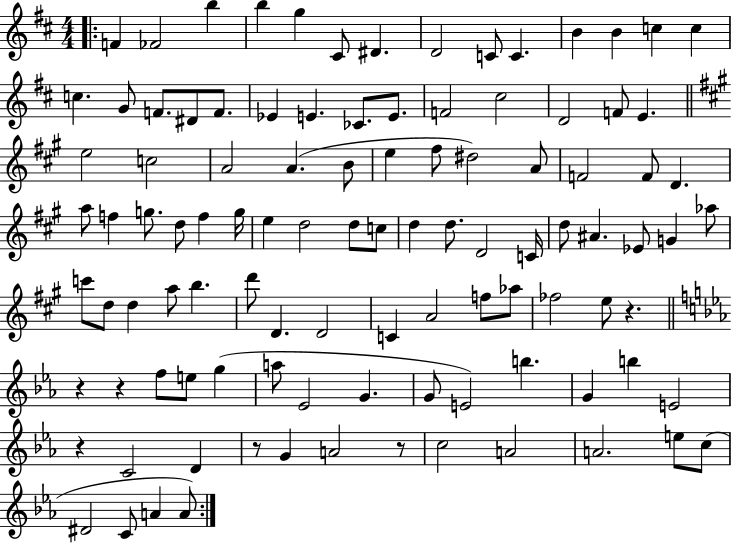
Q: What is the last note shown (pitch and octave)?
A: A4